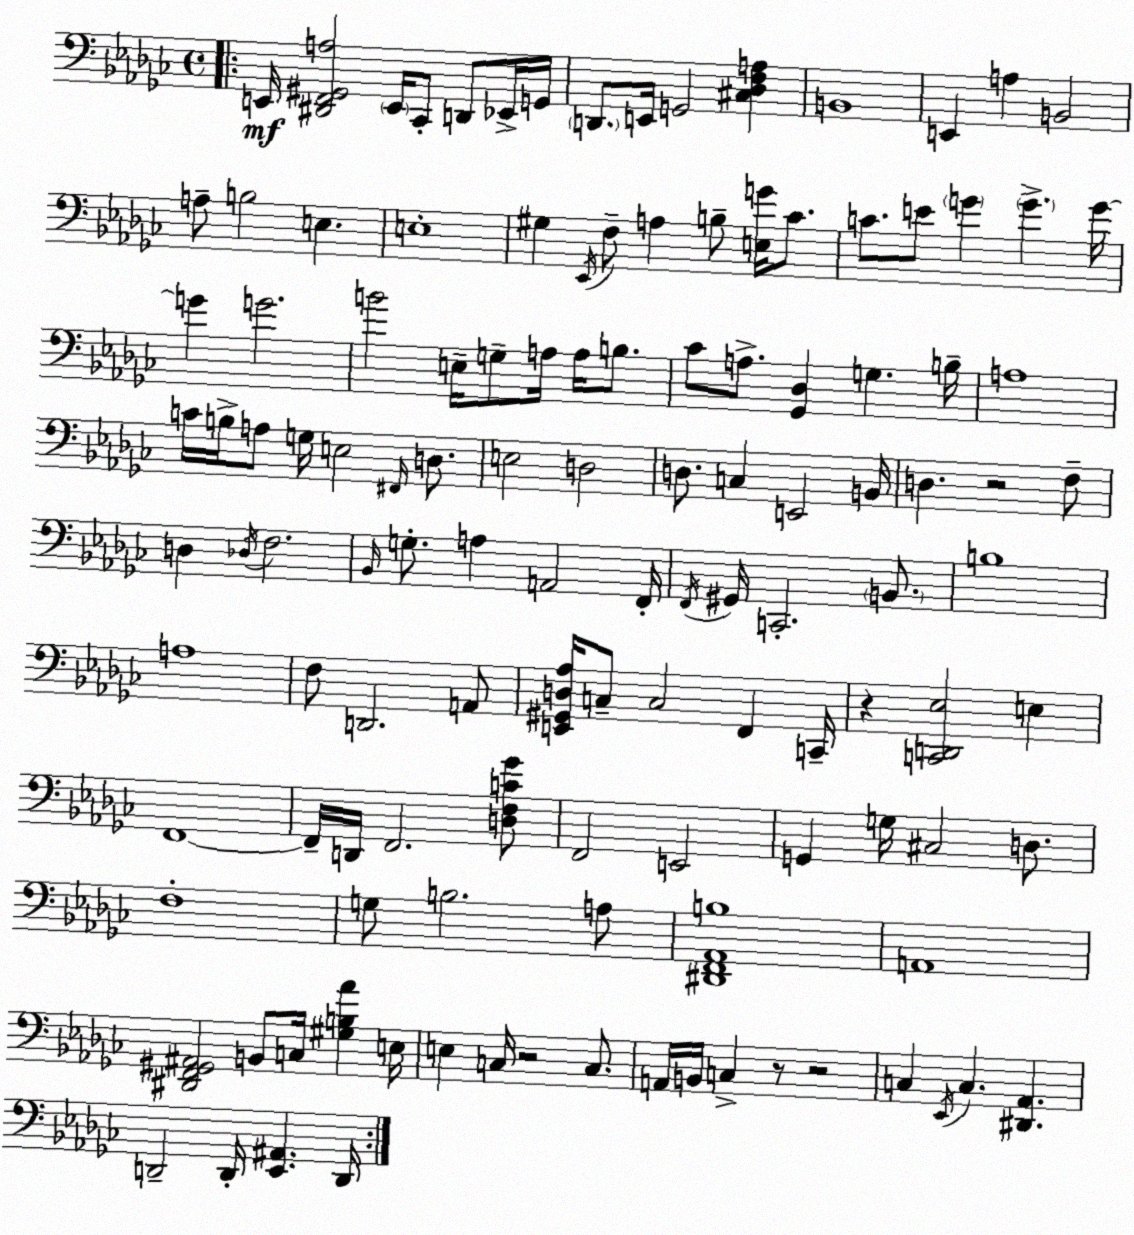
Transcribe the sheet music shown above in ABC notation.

X:1
T:
M:C
L:1/8
K:Ebm clef=bass
|: !mf!=E,,/2 [^D,,F,,^G,,=A,]4 =E,,/2 .C,, =D,, !accent!_E,,/2 =G,,/2 | =D,,3/2 =E,,/2 =G,,4 [^C,_D,F,=A,]2 | =B,,8 | =E,,2 =A,2 =B,,4 |
!tenuto!=A, =B,4 =E,3 | .=E,8 | ^G,2 {/E,,/2} !tenuto!F, =A,2 !tenuto!=B, [=E,=G]/2 C3/2 | =C3/2 =E =G2 !accent!=G3 =G/2- |
=G2 =G6 | =B4 !tenuto!=E,/2 !tenuto!=G, =A,/2 =A,/2 =B,3/2 | C !accent!=A,3/2 [G,,D,]2 =G,3 !tenuto!=B,/2 | =A,8 |
=C/2 !accent!=B,/2 =A, =G,/2 =E,4 {^F,,/2} =D,3/2 | =E,4 =D,4 | =D,3/2 =C,2 =E,,4 =B,,/2 | =D,3 z4 !tenuto!F, |
=D,2 {/_D,/2} F,6 | {B,,/2} .=G,3/2 =A,2 =A,,4 .F,,/2 | {/F,,/2} ^G,,/2 .=C,,6 =B,,3/2 | =B,8 |
=A,8 | F, =D,,6 =A,, | [=E,,^G,,=D,A,]/2 !tenuto!=C, =C,4 F,,2 !tenuto!=C,,/2 | z2 [=C,,=D,,E,]4 =E,2 |
F,,8- | !tenuto!F,,/2 =D,,/2 F,,6 [=D,F,=CG] | F,,4 =E,,4 | =G,,2 =G,/2 ^C,4 =D,3/2 |
.F,8 | =G, =B,6 =A, | [^D,,F,,A,,=B,]8 | =A,,8 |
[^D,,F,,^G,,^A,,]4 =B,, =C,/2 [^G,=B,_A]2 =E,/2 | =E,2 =C,/2 z4 =C,3/2 | =A,,/2 =B,,/2 !accent!=C,2 z z4 | =C,2 {/E,,/2} =C,3 [^D,,A,,]3 |
!tenuto!=D,,4 .=D,,/2 [E,,^A,,]3 =D,,/2 :|